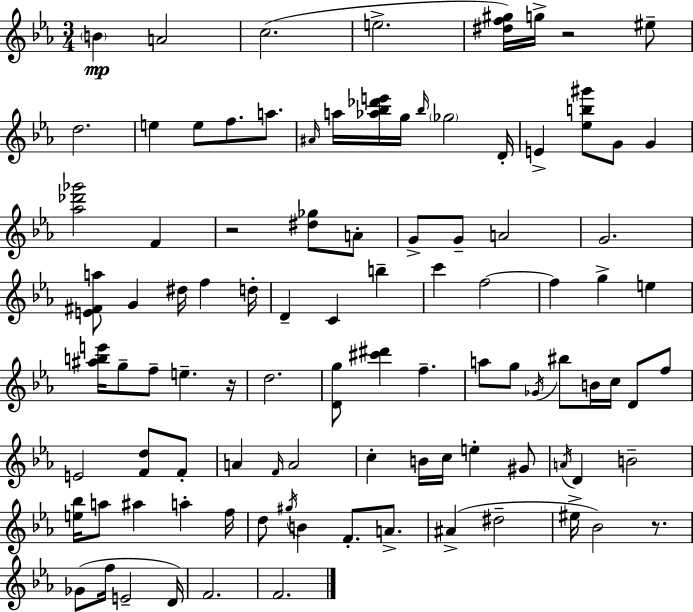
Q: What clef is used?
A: treble